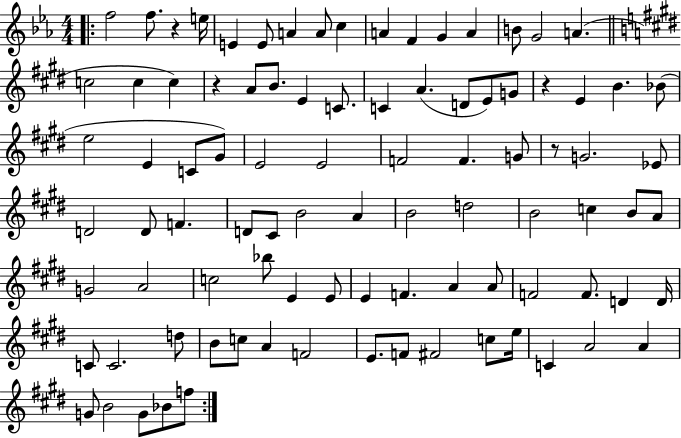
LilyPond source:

{
  \clef treble
  \numericTimeSignature
  \time 4/4
  \key ees \major
  \repeat volta 2 { \bar ".|:" f''2 f''8. r4 e''16 | e'4 e'8 a'4 a'8 c''4 | a'4 f'4 g'4 a'4 | b'8 g'2 a'4.( | \break \bar "||" \break \key e \major c''2 c''4 c''4) | r4 a'8 b'8. e'4 c'8. | c'4 a'4.( d'8 e'8) g'8 | r4 e'4 b'4. bes'8( | \break e''2 e'4 c'8 gis'8) | e'2 e'2 | f'2 f'4. g'8 | r8 g'2. ees'8 | \break d'2 d'8 f'4. | d'8 cis'8 b'2 a'4 | b'2 d''2 | b'2 c''4 b'8 a'8 | \break g'2 a'2 | c''2 bes''8 e'4 e'8 | e'4 f'4. a'4 a'8 | f'2 f'8. d'4 d'16 | \break c'8 c'2. d''8 | b'8 c''8 a'4 f'2 | e'8. f'8 fis'2 c''8 e''16 | c'4 a'2 a'4 | \break g'8 b'2 g'8 bes'8 f''8 | }
}